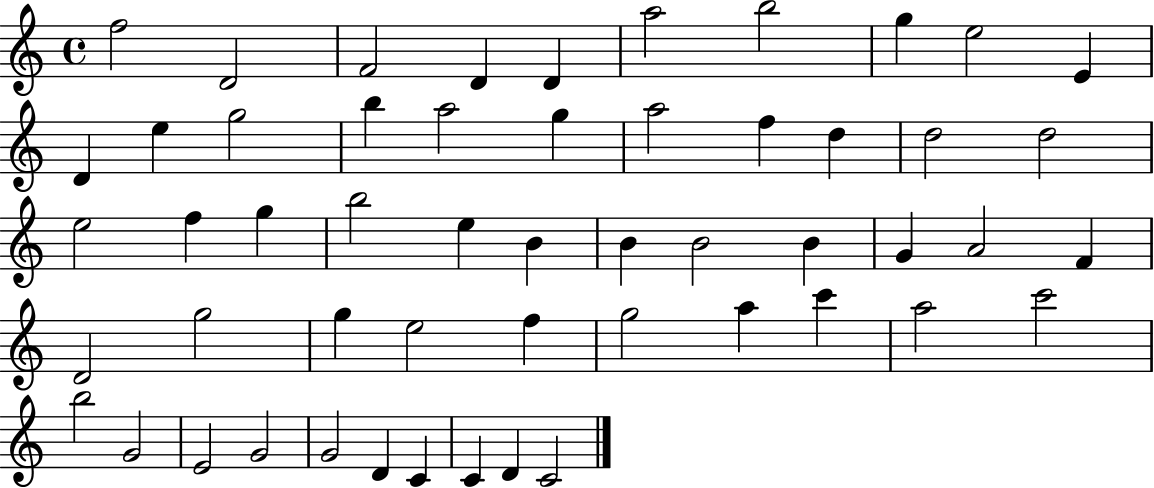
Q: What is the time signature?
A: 4/4